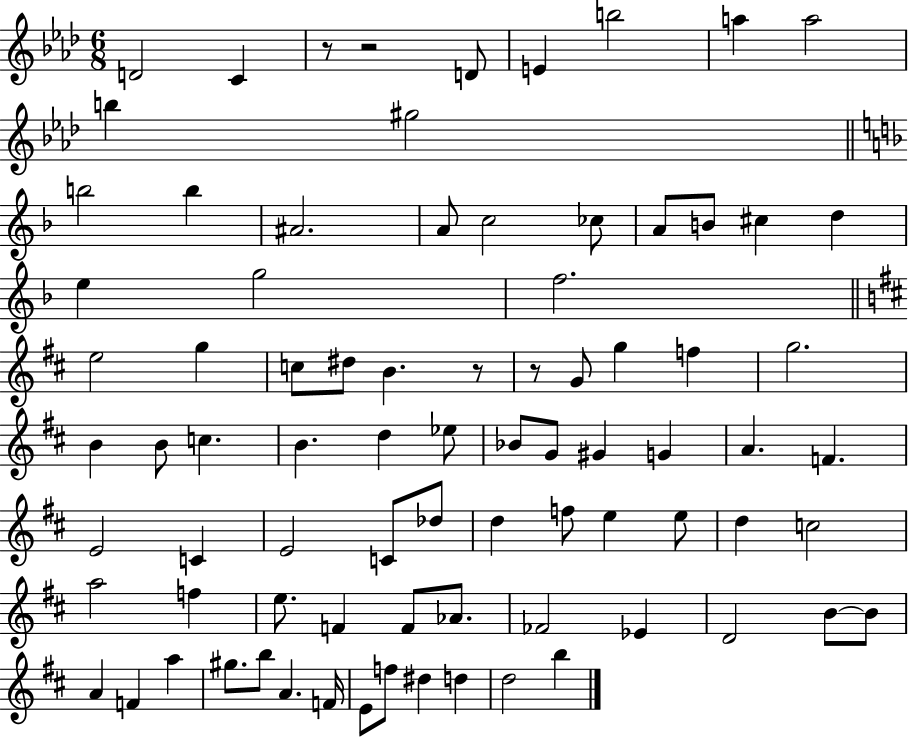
{
  \clef treble
  \numericTimeSignature
  \time 6/8
  \key aes \major
  d'2 c'4 | r8 r2 d'8 | e'4 b''2 | a''4 a''2 | \break b''4 gis''2 | \bar "||" \break \key f \major b''2 b''4 | ais'2. | a'8 c''2 ces''8 | a'8 b'8 cis''4 d''4 | \break e''4 g''2 | f''2. | \bar "||" \break \key d \major e''2 g''4 | c''8 dis''8 b'4. r8 | r8 g'8 g''4 f''4 | g''2. | \break b'4 b'8 c''4. | b'4. d''4 ees''8 | bes'8 g'8 gis'4 g'4 | a'4. f'4. | \break e'2 c'4 | e'2 c'8 des''8 | d''4 f''8 e''4 e''8 | d''4 c''2 | \break a''2 f''4 | e''8. f'4 f'8 aes'8. | fes'2 ees'4 | d'2 b'8~ b'8 | \break a'4 f'4 a''4 | gis''8. b''8 a'4. f'16 | e'8 f''8 dis''4 d''4 | d''2 b''4 | \break \bar "|."
}